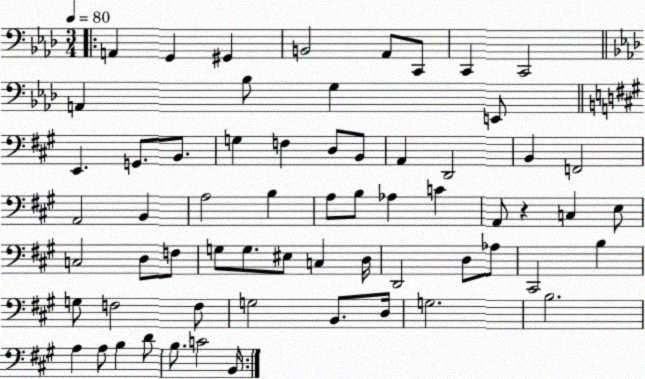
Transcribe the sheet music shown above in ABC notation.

X:1
T:
M:3/4
L:1/8
Q:1/4=80
K:Ab clef=bass
|: =A,,2 G,,2 ^G,,2 | =B,,4 A,, C,, | C,,2 C,,4 ||
K:Ab clef=bass
=A,,2 B, G,2 =E,, ||
K:A clef=bass
E,,3 =G,,3/2 B,,3/2 | =G,2 =F,2 D, B,, | A,,2 D,,4 | B,,2 =F,,4 |
A,,4 B,,2 | A,4 B,2 | A, B, _A,2 =C2 | A,, z2 =C,2 E, |
=C,4 D, =F, | =G, =G,3/2 ^E, =C,2 D,/2 | D,,4 D, _A, | C,,4 B,2 |
=G, =F,4 =F, | =G,4 B,,3/2 D,/2 | =G,6 | B,6 |
A,2 A, B,2 D | B,3/2 =C4 B,,/2 :|